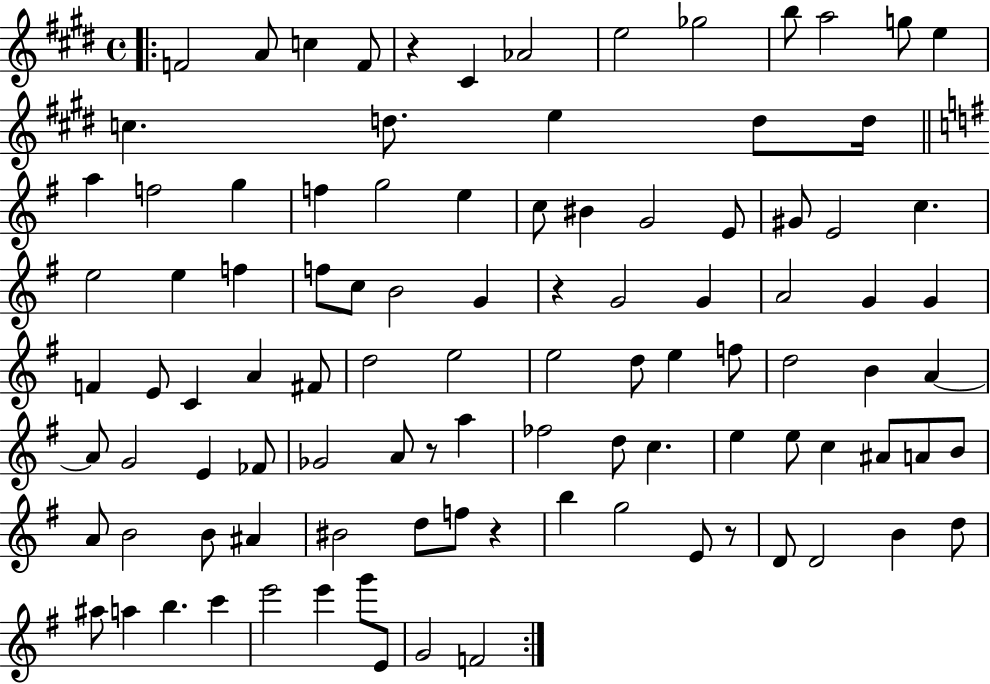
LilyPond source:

{
  \clef treble
  \time 4/4
  \defaultTimeSignature
  \key e \major
  \repeat volta 2 { \bar ".|:" f'2 a'8 c''4 f'8 | r4 cis'4 aes'2 | e''2 ges''2 | b''8 a''2 g''8 e''4 | \break c''4. d''8. e''4 d''8 d''16 | \bar "||" \break \key e \minor a''4 f''2 g''4 | f''4 g''2 e''4 | c''8 bis'4 g'2 e'8 | gis'8 e'2 c''4. | \break e''2 e''4 f''4 | f''8 c''8 b'2 g'4 | r4 g'2 g'4 | a'2 g'4 g'4 | \break f'4 e'8 c'4 a'4 fis'8 | d''2 e''2 | e''2 d''8 e''4 f''8 | d''2 b'4 a'4~ | \break a'8 g'2 e'4 fes'8 | ges'2 a'8 r8 a''4 | fes''2 d''8 c''4. | e''4 e''8 c''4 ais'8 a'8 b'8 | \break a'8 b'2 b'8 ais'4 | bis'2 d''8 f''8 r4 | b''4 g''2 e'8 r8 | d'8 d'2 b'4 d''8 | \break ais''8 a''4 b''4. c'''4 | e'''2 e'''4 g'''8 e'8 | g'2 f'2 | }
}